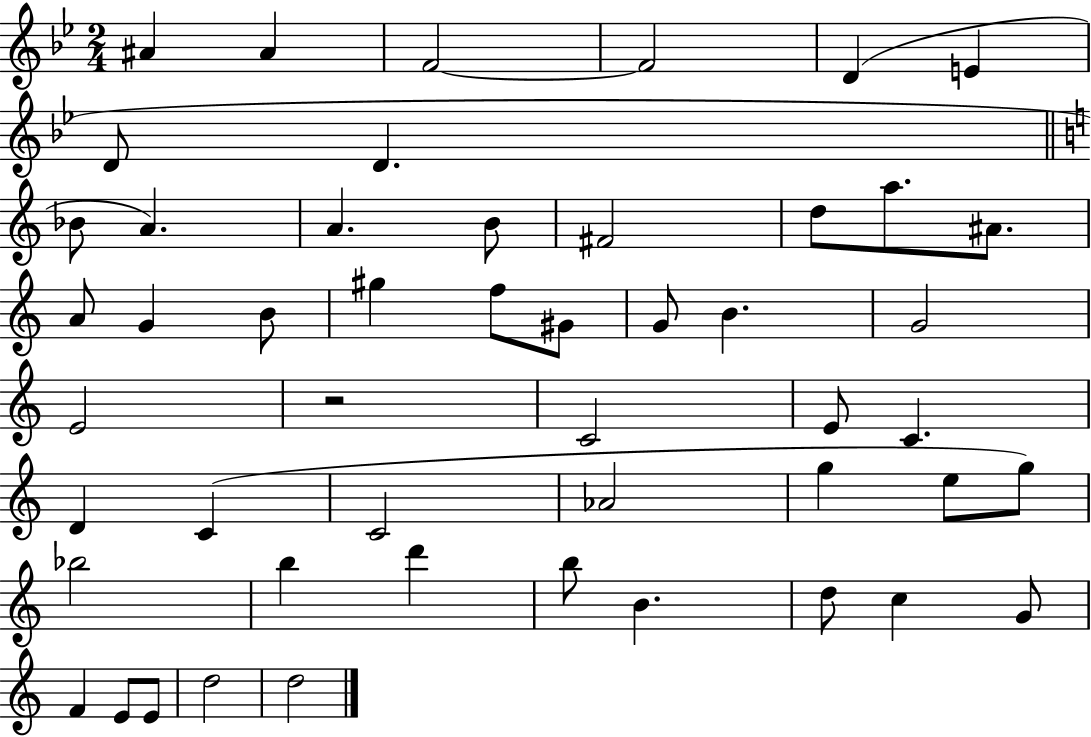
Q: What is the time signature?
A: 2/4